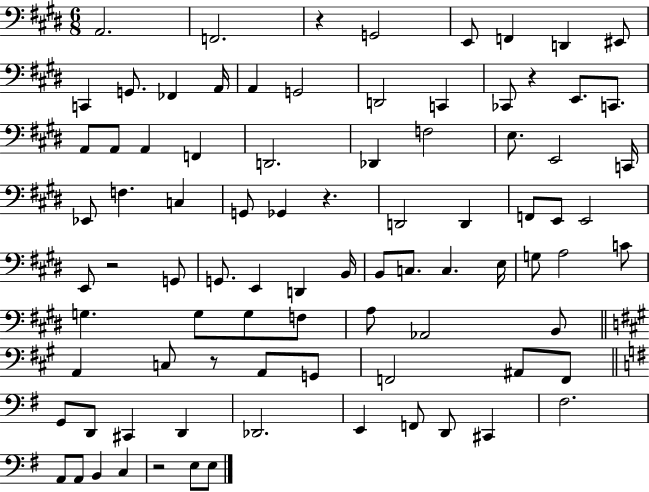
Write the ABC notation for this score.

X:1
T:
M:6/8
L:1/8
K:E clef=bass
A,,6 | =F,,6 | z2 =G,,4 | E,, =F,,2 =D,,2 ^E,, |
=C,,2 =G,,3/2 _F,,2 A,,/2 | A,,2 =G,,4 | =D,,4 =C,,2 | _C,, z2 E,,3/2 =C,,3/2 |
A,, A,, A,,2 =F,,2 | =D,,6 | _D,,2 =F,4 | E,3/2 E,,4 =C,,/2 |
_E,, =F,3 =C,2 | =G,, _G,,2 z3 | =D,,4 =D,,2 | =F,, E,, E,,4 |
E,, z4 =G,, | =G,,3/2 E,,2 =D,,2 B,,/2 | B,, =C,3/2 =C,3 E,/2 | =G, A,4 =C |
=G,3 =G, =G, =F, | A, _A,,4 B,, ||
K:A clef=bass
A,,2 =C, z A,, =G,, | =F,,4 ^A,, =F,, ||
K:G clef=bass
G,, D,, ^C,,2 D,,2 | _D,,6 | E,,2 =F,, D,, ^C,,2 | F,6 |
A,, A,, B,,2 C,2 | z4 E, E, |]